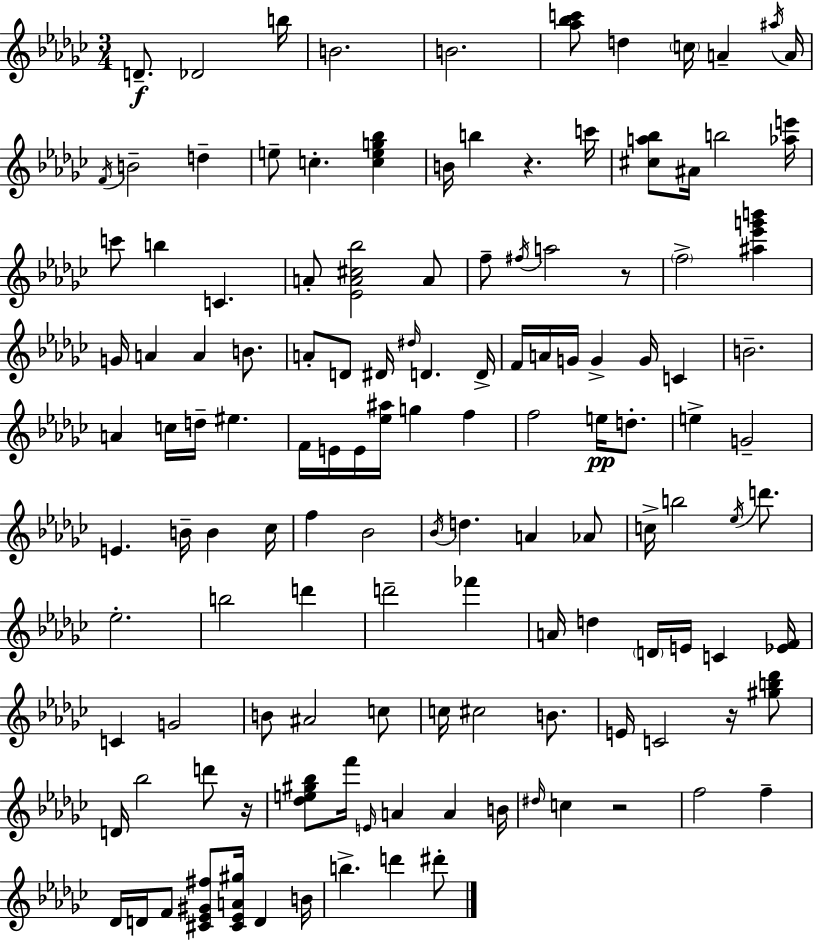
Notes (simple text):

D4/e. Db4/h B5/s B4/h. B4/h. [Ab5,Bb5,C6]/e D5/q C5/s A4/q {A#5/s} A4/s {F4/s} B4/h D5/q E5/e C5/q. [C5,E5,G5,Bb5]/q B4/s B5/q R/q. C6/s [C#5,A5,Bb5]/e A#4/s B5/h [Ab5,E6]/s C6/e B5/q C4/q. A4/e [Eb4,A4,C#5,Bb5]/h A4/e F5/e {F#5/s} A5/h R/e F5/h [A#5,Eb6,G6,B6]/q G4/s A4/q A4/q B4/e. A4/e D4/e D#4/s {D#5/s} D4/q. D4/s F4/s A4/s G4/s G4/q G4/s C4/q B4/h. A4/q C5/s D5/s E#5/q. F4/s E4/s E4/s [Eb5,A#5]/s G5/q F5/q F5/h E5/s D5/e. E5/q G4/h E4/q. B4/s B4/q Cb5/s F5/q Bb4/h {Bb4/s} D5/q. A4/q Ab4/e C5/s B5/h {Eb5/s} D6/e. Eb5/h. B5/h D6/q D6/h Fb6/q A4/s D5/q D4/s E4/s C4/q [Eb4,F4]/s C4/q G4/h B4/e A#4/h C5/e C5/s C#5/h B4/e. E4/s C4/h R/s [G#5,B5,Db6]/e D4/s Bb5/h D6/e R/s [Db5,E5,G#5,Bb5]/e F6/s {E4/s} A4/q A4/q B4/s {D#5/s} C5/q R/h F5/h F5/q Db4/s D4/s F4/e [C#4,Eb4,G#4,F#5]/e [C#4,Eb4,A4,G#5]/s D4/q B4/s B5/q. D6/q D#6/e